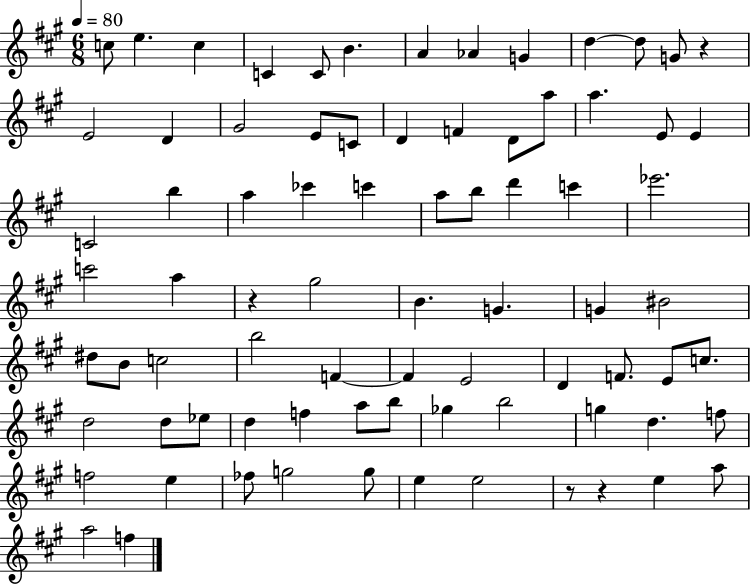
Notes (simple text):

C5/e E5/q. C5/q C4/q C4/e B4/q. A4/q Ab4/q G4/q D5/q D5/e G4/e R/q E4/h D4/q G#4/h E4/e C4/e D4/q F4/q D4/e A5/e A5/q. E4/e E4/q C4/h B5/q A5/q Cb6/q C6/q A5/e B5/e D6/q C6/q Eb6/h. C6/h A5/q R/q G#5/h B4/q. G4/q. G4/q B#4/h D#5/e B4/e C5/h B5/h F4/q F4/q E4/h D4/q F4/e. E4/e C5/e. D5/h D5/e Eb5/e D5/q F5/q A5/e B5/e Gb5/q B5/h G5/q D5/q. F5/e F5/h E5/q Fb5/e G5/h G5/e E5/q E5/h R/e R/q E5/q A5/e A5/h F5/q